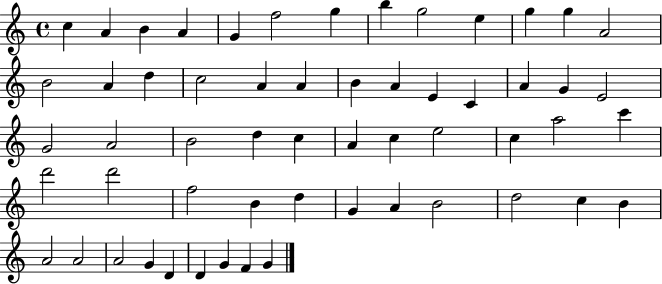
{
  \clef treble
  \time 4/4
  \defaultTimeSignature
  \key c \major
  c''4 a'4 b'4 a'4 | g'4 f''2 g''4 | b''4 g''2 e''4 | g''4 g''4 a'2 | \break b'2 a'4 d''4 | c''2 a'4 a'4 | b'4 a'4 e'4 c'4 | a'4 g'4 e'2 | \break g'2 a'2 | b'2 d''4 c''4 | a'4 c''4 e''2 | c''4 a''2 c'''4 | \break d'''2 d'''2 | f''2 b'4 d''4 | g'4 a'4 b'2 | d''2 c''4 b'4 | \break a'2 a'2 | a'2 g'4 d'4 | d'4 g'4 f'4 g'4 | \bar "|."
}